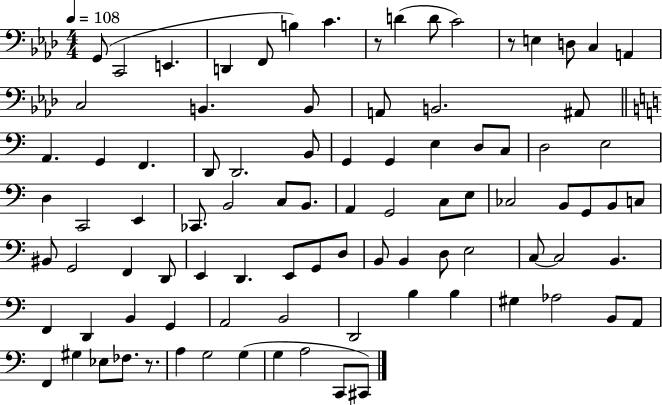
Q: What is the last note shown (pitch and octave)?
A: C#2